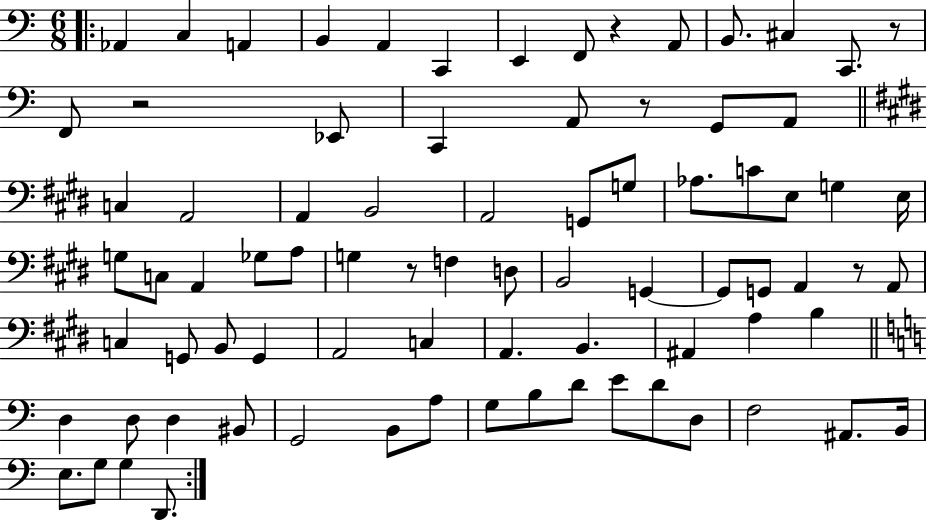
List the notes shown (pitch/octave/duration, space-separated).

Ab2/q C3/q A2/q B2/q A2/q C2/q E2/q F2/e R/q A2/e B2/e. C#3/q C2/e. R/e F2/e R/h Eb2/e C2/q A2/e R/e G2/e A2/e C3/q A2/h A2/q B2/h A2/h G2/e G3/e Ab3/e. C4/e E3/e G3/q E3/s G3/e C3/e A2/q Gb3/e A3/e G3/q R/e F3/q D3/e B2/h G2/q G2/e G2/e A2/q R/e A2/e C3/q G2/e B2/e G2/q A2/h C3/q A2/q. B2/q. A#2/q A3/q B3/q D3/q D3/e D3/q B#2/e G2/h B2/e A3/e G3/e B3/e D4/e E4/e D4/e D3/e F3/h A#2/e. B2/s E3/e. G3/e G3/q D2/e.